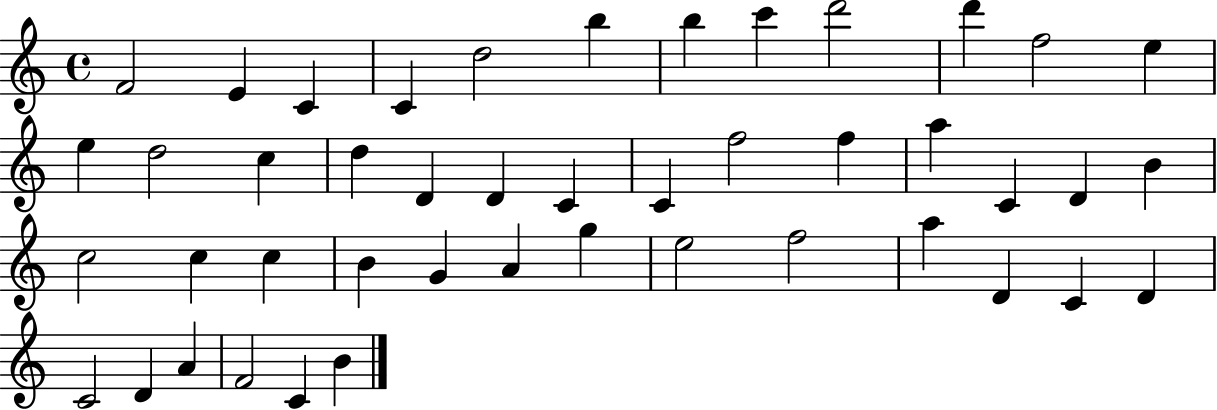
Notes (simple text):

F4/h E4/q C4/q C4/q D5/h B5/q B5/q C6/q D6/h D6/q F5/h E5/q E5/q D5/h C5/q D5/q D4/q D4/q C4/q C4/q F5/h F5/q A5/q C4/q D4/q B4/q C5/h C5/q C5/q B4/q G4/q A4/q G5/q E5/h F5/h A5/q D4/q C4/q D4/q C4/h D4/q A4/q F4/h C4/q B4/q